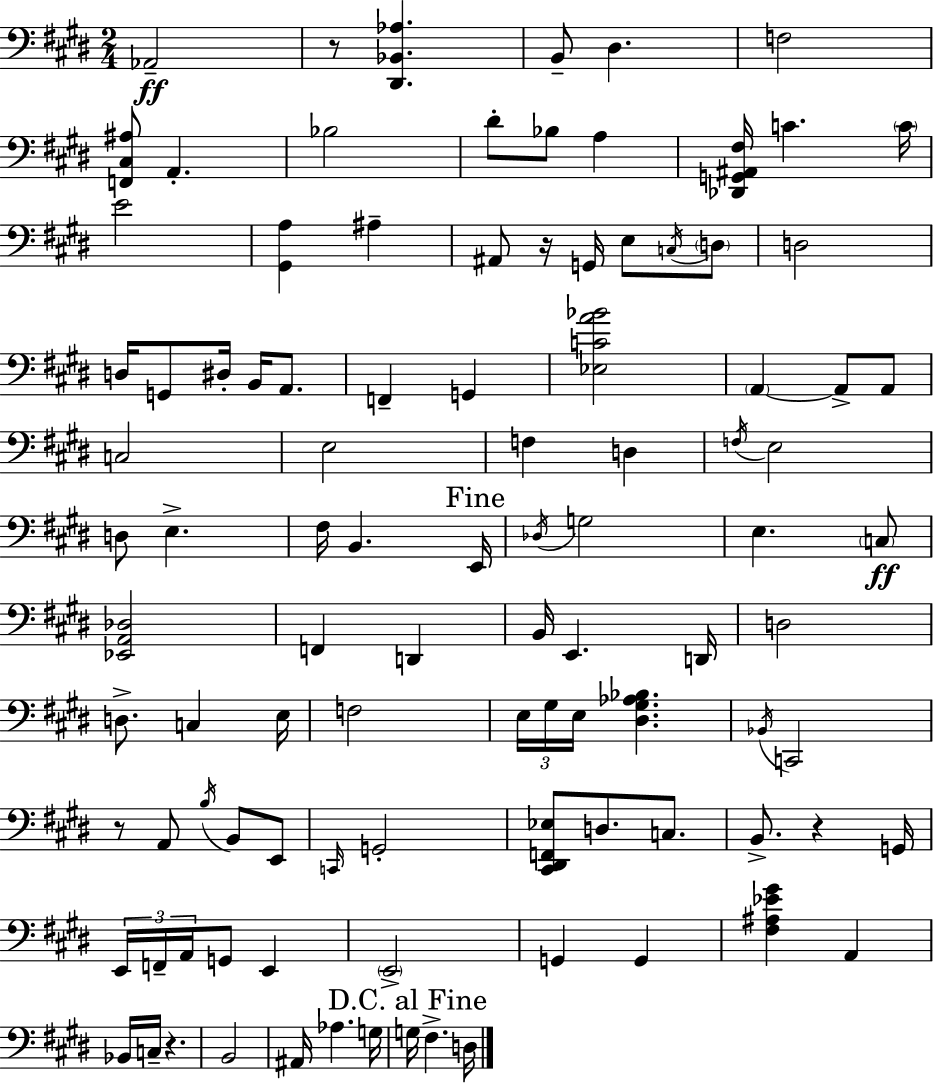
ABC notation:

X:1
T:
M:2/4
L:1/8
K:E clef=bass
!ff!!tenuto!_A,,4 | z [D,,_B,,_A,]3 | !tenuto!B,, D,3 | =F,4 |
[=F,,C,^A,] .=A,,3 | _B,4 | .D _B, A,2 | [_D,,=G,,^A,,F,]/2 =C3 =C/2 |
E4 | [G,,A,]2 !tenuto!^A,2 | ^A,, z/2 =G,,/2 E, {/=C,/2} =D, | =D,4 |
=D,/2 =G,, .^D,/2 B,,/2 A,,3/2 | !tenuto!=F,,2 =G,,2 | [_E,=CA_B]4 | A,,2- !accent!A,, A,, |
=C,4 | E,4 | =F,2 =D,2 | {/=F,/2} E,4 |
=D, !accent!E,3 | F,/2 B,,3 E,,/2 "^Fine"| {/_D,/2} =G,4 | E,3 !ff!=C, |
[_E,,A,,_D,]4 | =F,,2 =D,,2 | B,,/2 E,,3 =D,,/2 | =D,4 |
!accent!=D,3/2 =C,2 E,/2 | =F,4 | (3E,/2 G,/2 E,/2 [D,G,_A,_B,]3 | {/_B,,/2} =C,,4 |
z A,, {/B,/2} B,, E,, | {=C,,/2} .=G,,4 | [C,,D,,=F,,_E,] =D,3/2 =C,3/2 | !accent!B,,3/2 z2 =G,,/2 |
(3E,,/2 !tenuto!=F,,/2 A,,/2 =G,, E,,2 | !accent!E,,4 | =G,,2 =G,,2 | [F,^A,_EG]2 =A,,2 |
_B,,/2 !tenuto!=C,/2 z3 | B,,4 | ^A,,/2 _A,3 =G,/2 | =G,/2 !accent!F,3 =D,/2 "^D.C. al Fine"|]